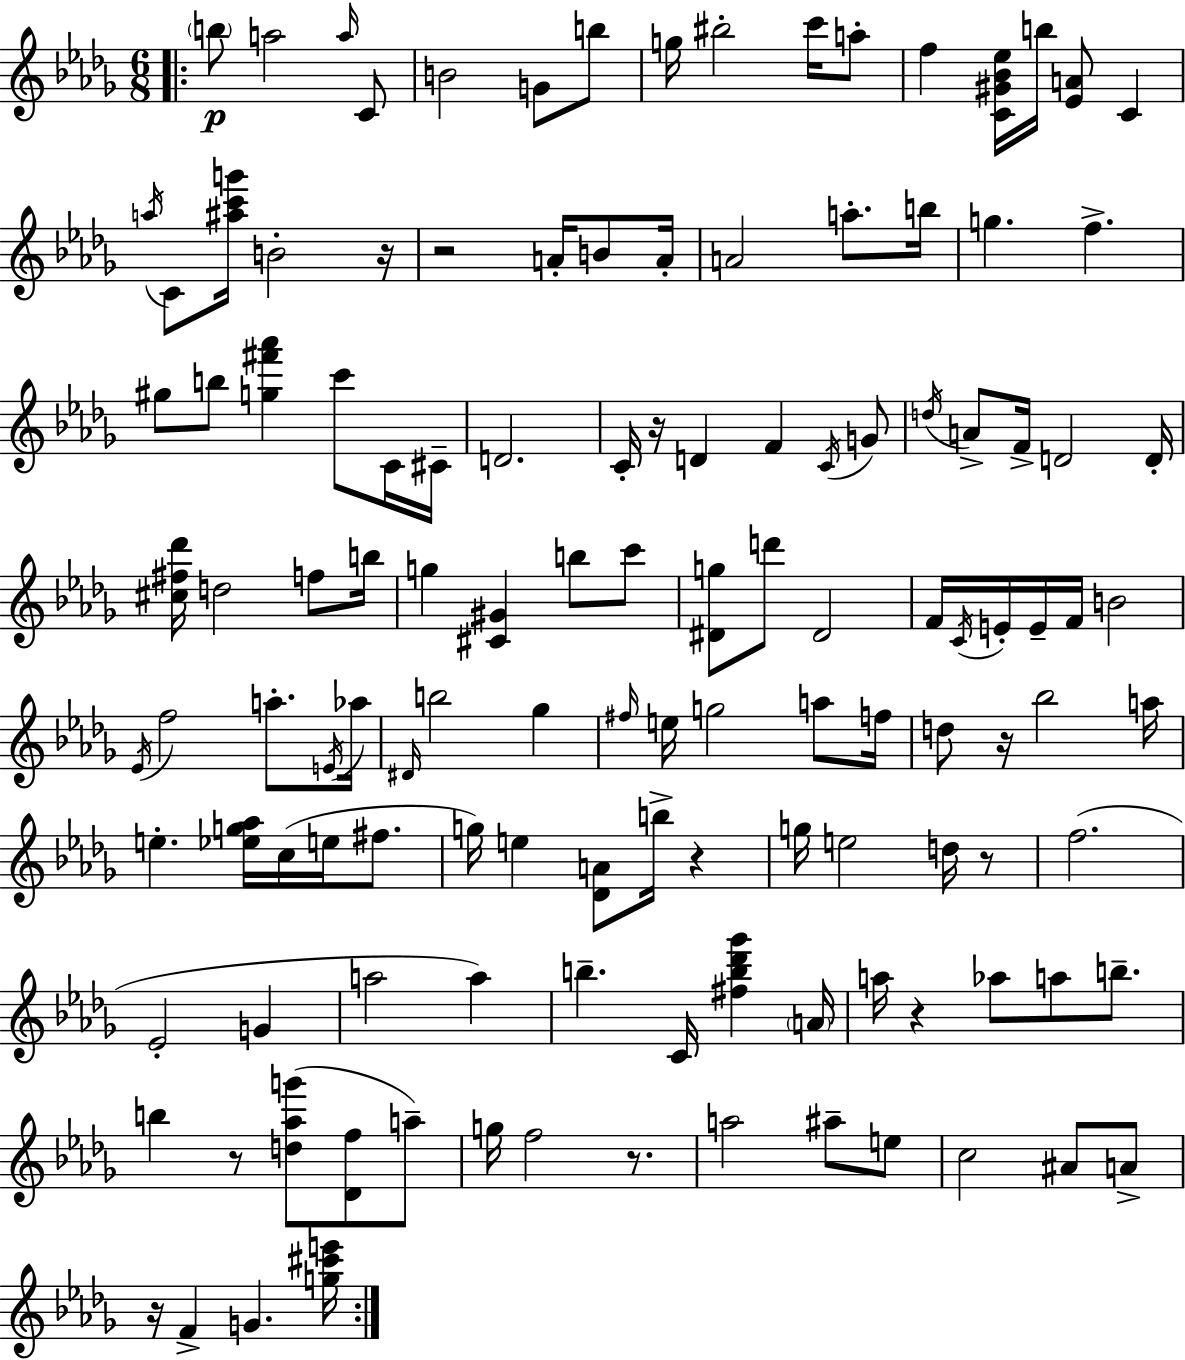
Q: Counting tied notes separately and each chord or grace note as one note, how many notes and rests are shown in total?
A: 128